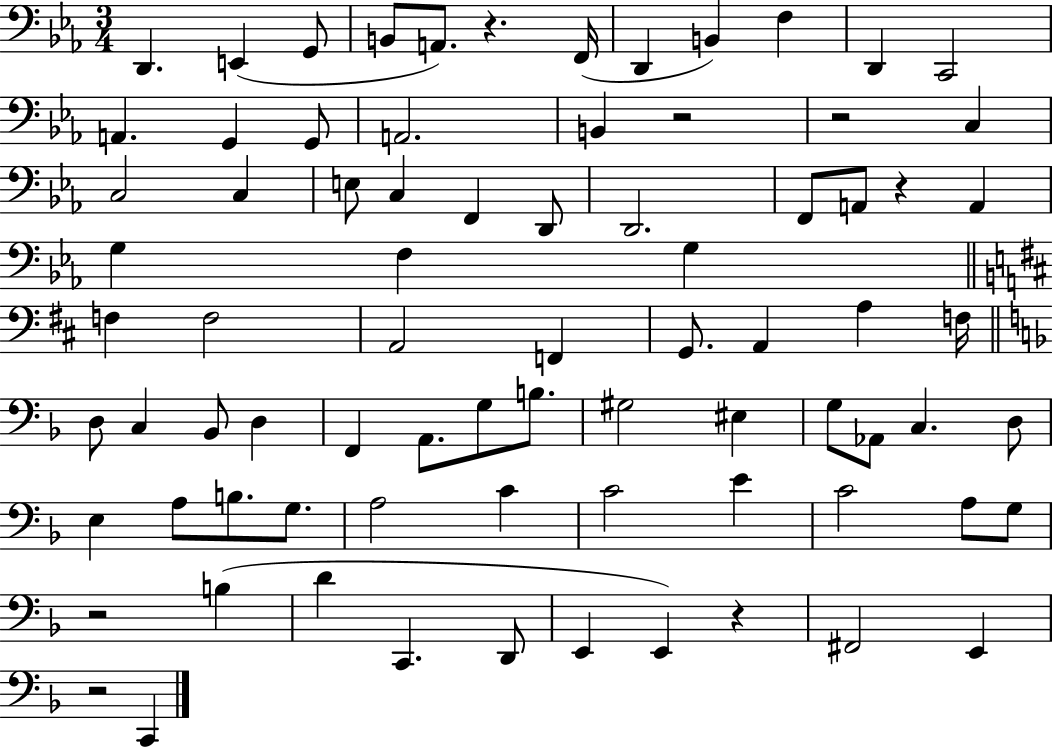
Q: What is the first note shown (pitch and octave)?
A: D2